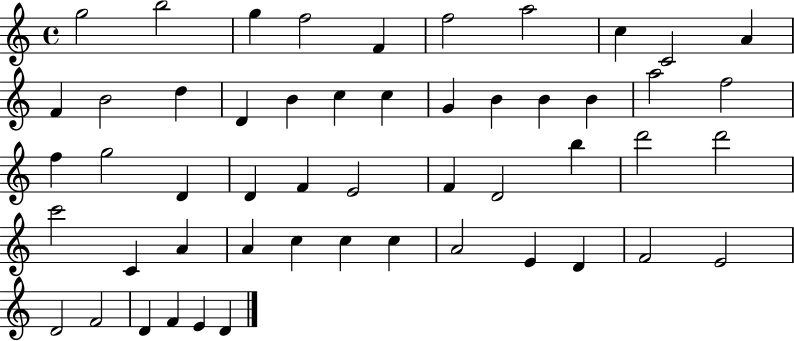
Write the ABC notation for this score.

X:1
T:
M:C
L:1/8
K:C
g4 b4 | g2 f4 F2 | f4 a4 | c2 C4 A2 |
F2 B4 d2 | D2 B2 c2 c2 | G2 B2 B2 B2 | a4 f4 |
f2 g4 D2 | D2 F2 E4 | F2 D4 b2 | d'4 d'4 |
c'4 C2 A2 | A2 c2 c2 c2 | A4 E2 D2 | F4 E4 |
D4 F4 | D2 F2 E2 D2 |]